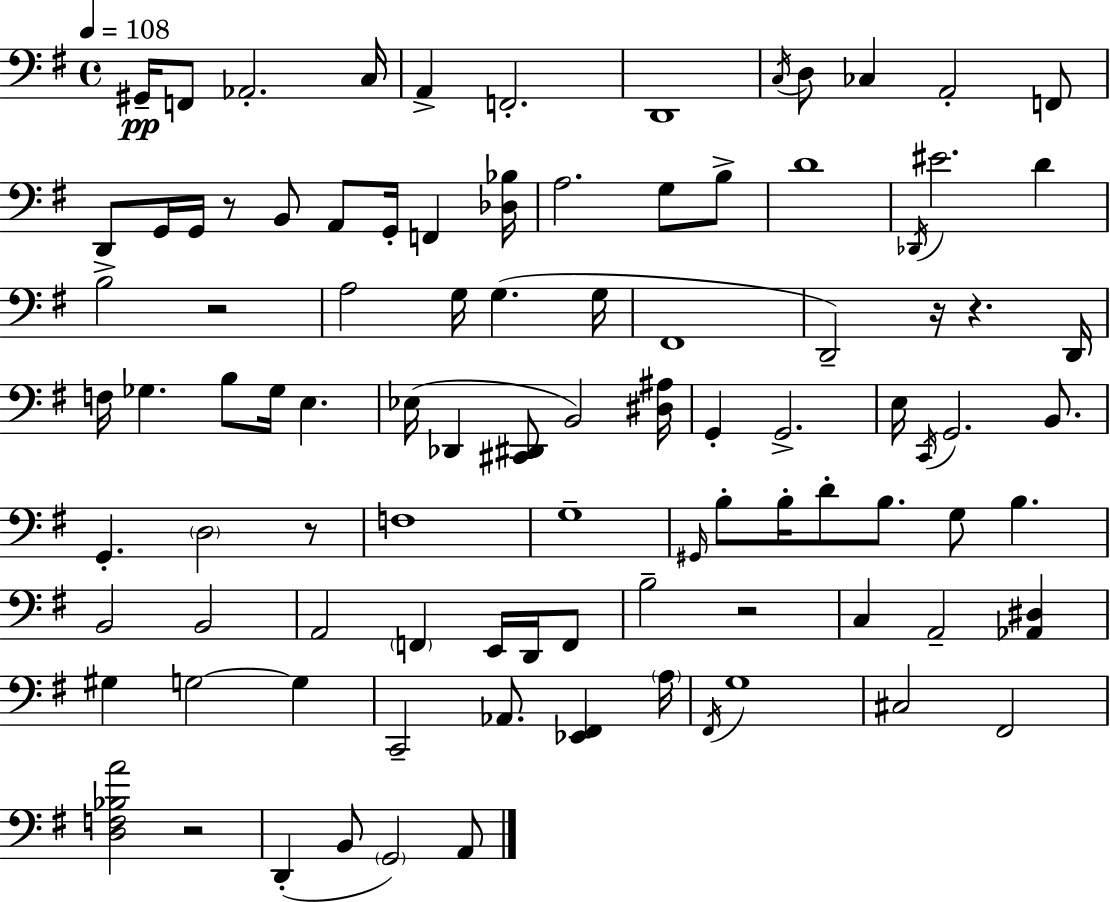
{
  \clef bass
  \time 4/4
  \defaultTimeSignature
  \key g \major
  \tempo 4 = 108
  gis,16--\pp f,8 aes,2.-. c16 | a,4-> f,2.-. | d,1 | \acciaccatura { c16 } d8 ces4 a,2-. f,8 | \break d,8 g,16 g,16 r8 b,8 a,8 g,16-. f,4 <des bes>16 | a2. g8 b8-> | d'1 | \acciaccatura { des,16 } eis'2. d'4 | \break b2-> r2 | a2 g16 g4.( g16 | fis,1 | d,2--) r16 r4. d,16 | \break f16 ges4. b8 ges16 e4. | ees16( des,4 <cis, dis,>8 b,2) <dis ais>16 | g,4-. g,2.-> | e16 \acciaccatura { c,16 } g,2. b,8. | \break g,4.-. \parenthesize d2 r8 | f1 | g1-- | \grace { gis,16 } b8-. b16-. d'8-. b8. g8 b4. | \break b,2 b,2 | a,2 \parenthesize f,4 e,16 d,16 f,8 | b2-- r2 | c4 a,2-- <aes, dis>4 | \break gis4 g2~ g4 | c,2-- aes,8. <ees, fis,>4 \parenthesize a16 | \acciaccatura { fis,16 } g1 | cis2 fis,2 | \break <d f bes a'>2 r2 | d,4-.( b,8 \parenthesize g,2) a,8 | \bar "|."
}